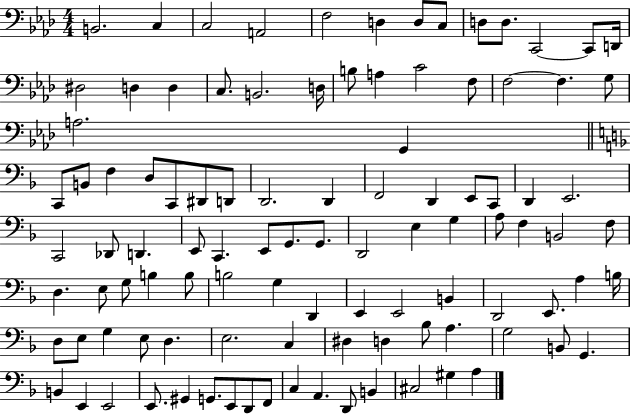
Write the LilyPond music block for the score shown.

{
  \clef bass
  \numericTimeSignature
  \time 4/4
  \key aes \major
  b,2. c4 | c2 a,2 | f2 d4 d8 c8 | d8 d8. c,2~ c,8 d,16 | \break dis2 d4 d4 | c8. b,2. d16 | b8 a4 c'2 f8 | f2~ f4. g8 | \break a2. g,4 | \bar "||" \break \key f \major c,8 b,8 f4 d8 c,8 dis,8 d,8 | d,2. d,4 | f,2 d,4 e,8 c,8 | d,4 e,2. | \break c,2 des,8 d,4. | e,8 c,4. e,8 g,8. g,8. | d,2 e4 g4 | a8 f4 b,2 f8 | \break d4. e8 g8 b4 b8 | b2 g4 d,4 | e,4 e,2 b,4 | d,2 e,8. a4 b16 | \break d8 e8 g4 e8 d4. | e2. c4 | dis4 d4 bes8 a4. | g2 b,8 g,4. | \break b,4 e,4 e,2 | e,8. gis,4 g,8. e,8 d,8 f,8 | c4 a,4. d,8 b,4 | cis2 gis4 a4 | \break \bar "|."
}